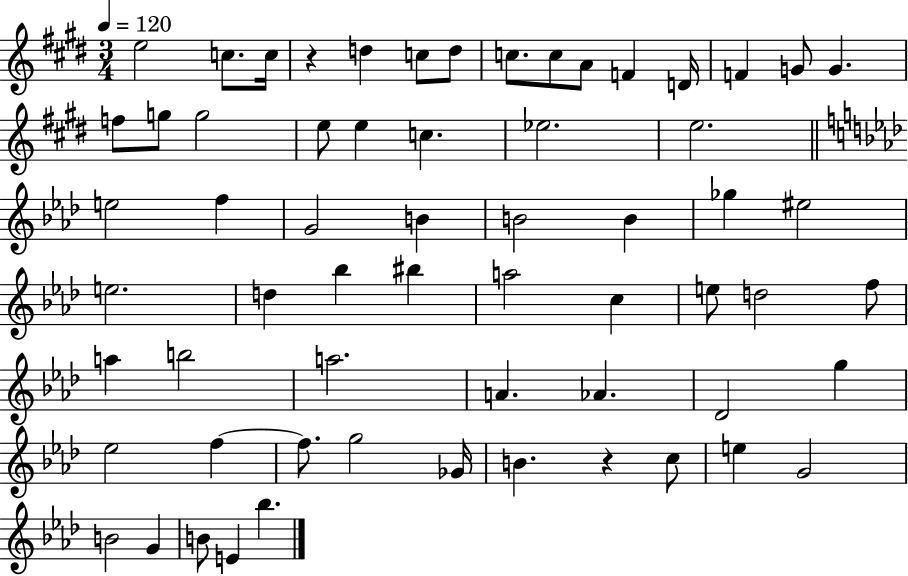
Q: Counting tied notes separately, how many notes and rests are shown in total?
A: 62